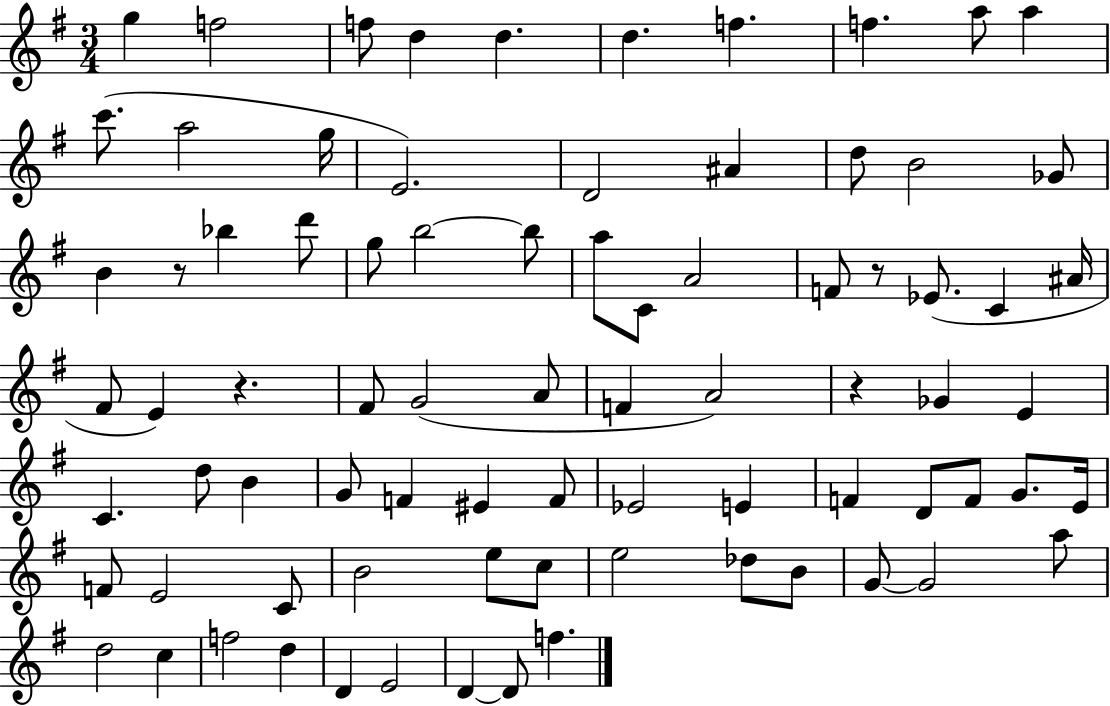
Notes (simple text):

G5/q F5/h F5/e D5/q D5/q. D5/q. F5/q. F5/q. A5/e A5/q C6/e. A5/h G5/s E4/h. D4/h A#4/q D5/e B4/h Gb4/e B4/q R/e Bb5/q D6/e G5/e B5/h B5/e A5/e C4/e A4/h F4/e R/e Eb4/e. C4/q A#4/s F#4/e E4/q R/q. F#4/e G4/h A4/e F4/q A4/h R/q Gb4/q E4/q C4/q. D5/e B4/q G4/e F4/q E#4/q F4/e Eb4/h E4/q F4/q D4/e F4/e G4/e. E4/s F4/e E4/h C4/e B4/h E5/e C5/e E5/h Db5/e B4/e G4/e G4/h A5/e D5/h C5/q F5/h D5/q D4/q E4/h D4/q D4/e F5/q.